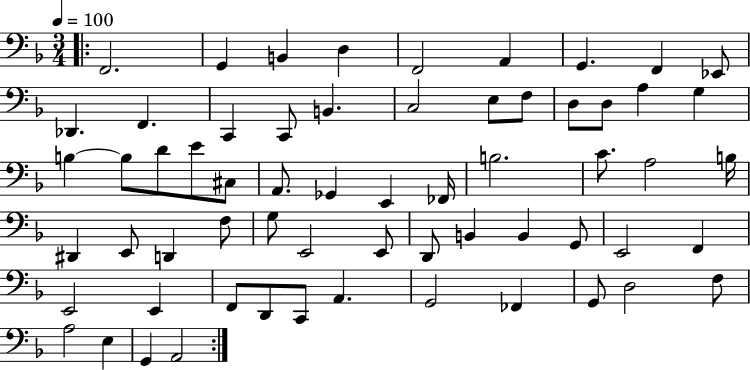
{
  \clef bass
  \numericTimeSignature
  \time 3/4
  \key f \major
  \tempo 4 = 100
  \repeat volta 2 { \bar ".|:" f,2. | g,4 b,4 d4 | f,2 a,4 | g,4. f,4 ees,8 | \break des,4. f,4. | c,4 c,8 b,4. | c2 e8 f8 | d8 d8 a4 g4 | \break b4~ b8 d'8 e'8 cis8 | a,8. ges,4 e,4 fes,16 | b2. | c'8. a2 b16 | \break dis,4 e,8 d,4 f8 | g8 e,2 e,8 | d,8 b,4 b,4 g,8 | e,2 f,4 | \break e,2 e,4 | f,8 d,8 c,8 a,4. | g,2 fes,4 | g,8 d2 f8 | \break a2 e4 | g,4 a,2 | }
}